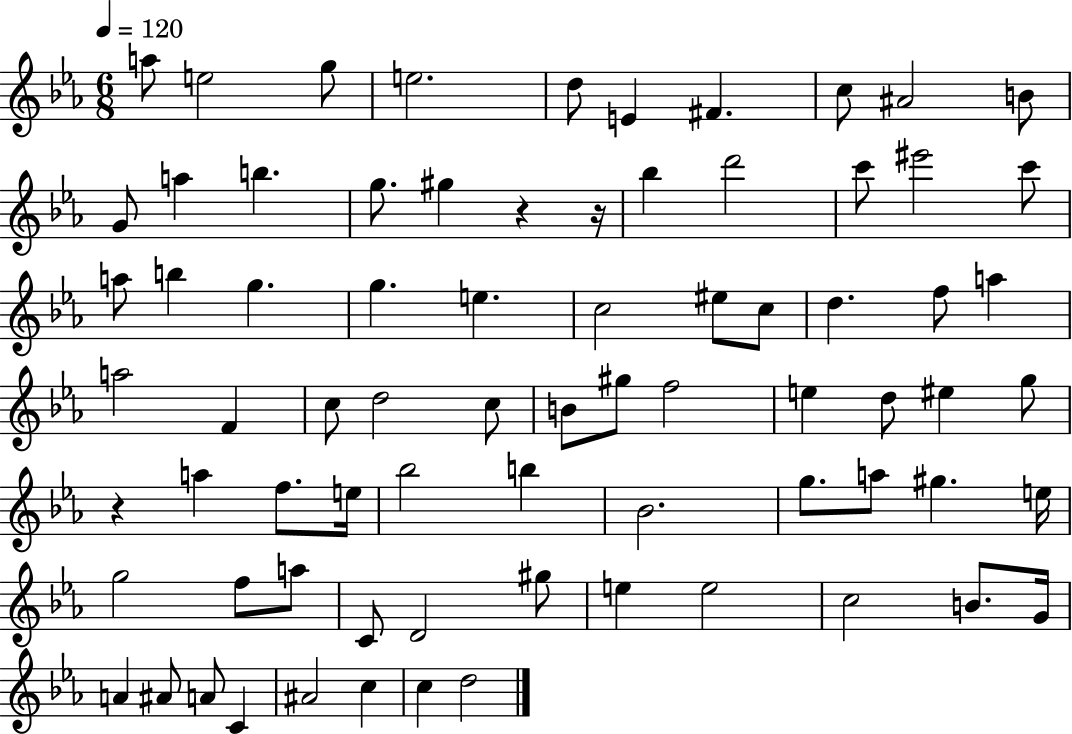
X:1
T:
M:6/8
L:1/8
Q:1/4=120
K:Eb
=a =e4 g | =e6 | d =E2 ^F3 | c ^A4 =B |
G =a2 =b3 | g3/2 ^g2 z2 z/2 | b2 d'4 | c' ^e'4 c' |
=a =b2 g3 | g3 =e3 | c4 ^e c | d3 f =a2 |
=a4 F2 | c d4 c | =B ^g f4 | =e2 d ^e2 g |
z2 =a2 f3/2 =e/2 | b4 =b2 | B6 | g3/2 =a ^g3 =e/2 |
g4 f =a | C D4 ^g | =e2 =e4 | c4 =B3/2 G/2 |
=A2 ^A =A C2 | ^A4 c2 | c2 d4 |]